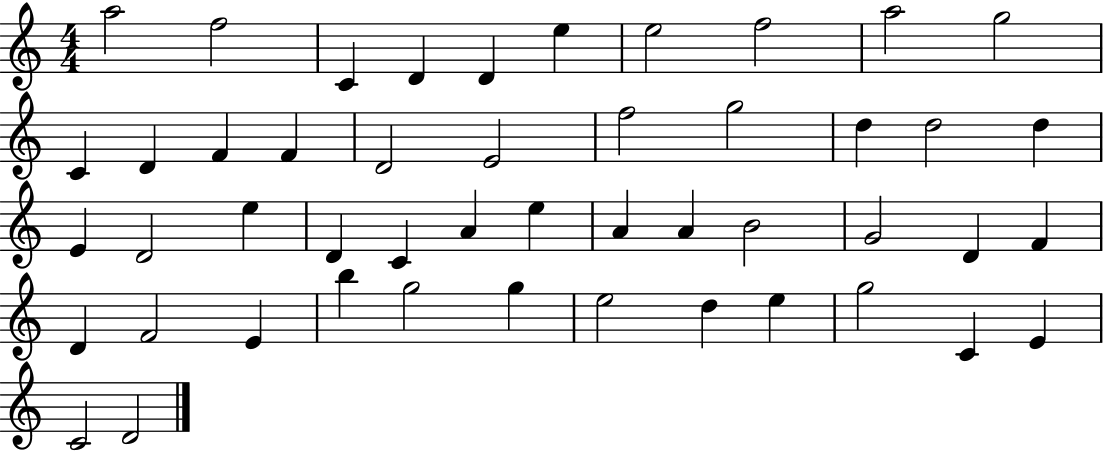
X:1
T:
M:4/4
L:1/8
K:C
a4 f4 | C2 D2 D2 e2 | e4 f4 | a4 g4 |
C2 D2 F2 F2 | D4 E4 | f4 g4 | d2 d4 d2 |
E2 D4 e2 | D2 C2 A2 e2 | A2 A2 B4 | G4 D2 F2 |
D2 F4 E2 | b2 g4 g2 | e4 d2 e2 | g4 C2 E2 |
C4 D4 |]